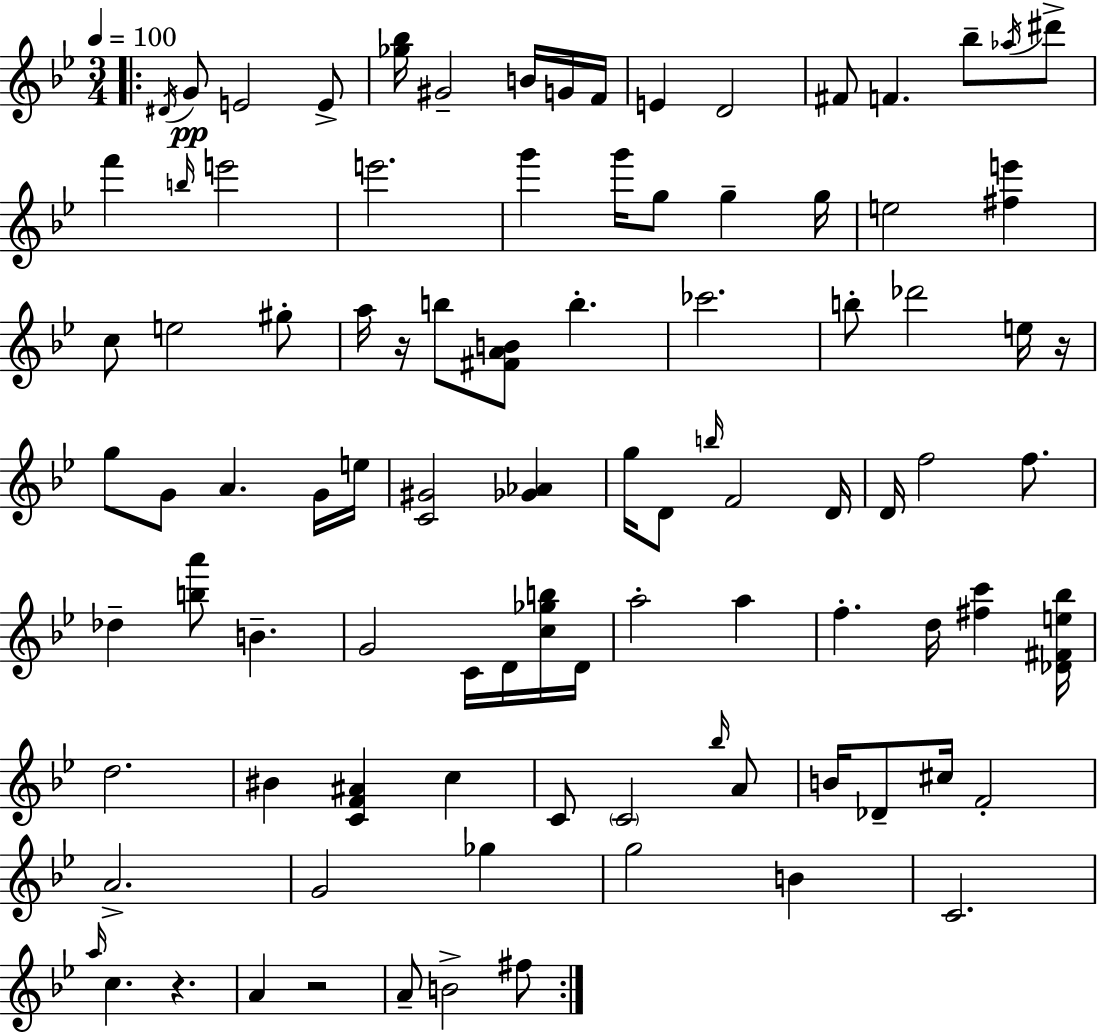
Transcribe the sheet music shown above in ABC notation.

X:1
T:
M:3/4
L:1/8
Q:1/4=100
K:Bb
|: {/^D/2} !pp!G =E4 !accent!=E | [_gb]/2 !tenuto!^G4 =B/2 =G/2 F/2 | =E2 D4 | ^F =F3 !tenuto!b {/_a/2} !accent!^d' |
f'2 {=b/2} =e'4 | =e'6 | g'2 g'/2 g !tenuto!g2 g/2 | =e4 [^f=e']2 |
c =e4 .^g | a/2 z/2 =b [^FA=B] .=b3 | _c'6 | .=b _d'4 =e/2 z/2 |
g G A3 G/2 =e/2 | [C^G]4 [_G_A]2 | g/2 D {=b/2} F4 D/2 | D/2 f4 f3/2 |
!tenuto!_d2 [=ba'] !tenuto!=B3 | G4 C/2 D/2 [c_g=b]/2 D/2 | .a4 a2 | .f3 d/2 [^fc']2 [_D^F=eb]/2 |
d6 | ^B2 [CF^A]2 c2 | C C4 {b/2} A | =B/2 !tenuto!_D ^c/2 .F4 |
!accent!A6 | G4 _g2 | g4 =B2 | C6 |
{a/2} c3 z3 | A2 z4 | !tenuto!A !accent!=B4 ^f :|